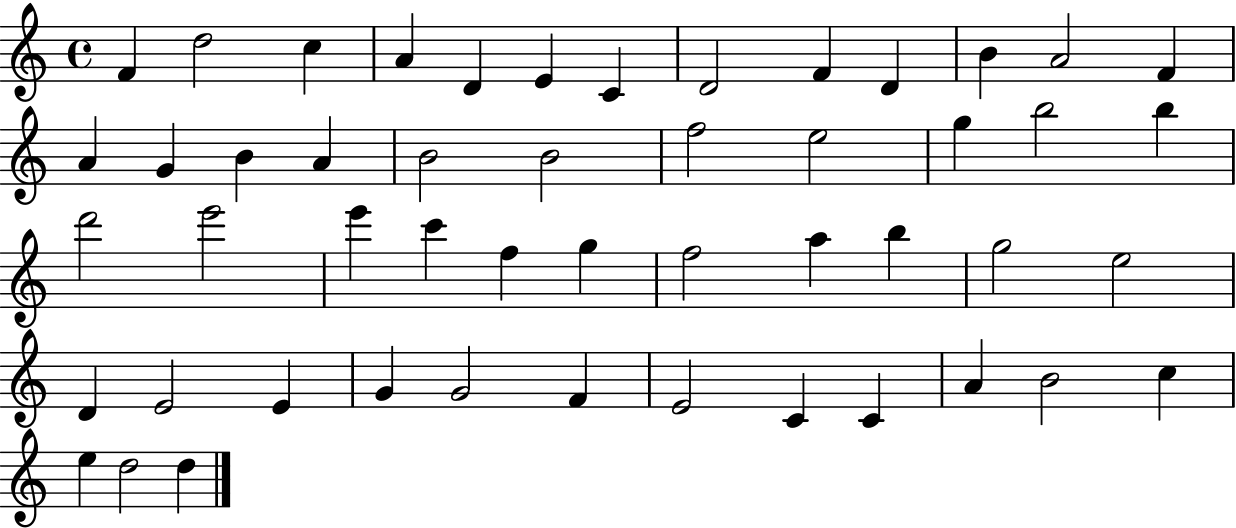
F4/q D5/h C5/q A4/q D4/q E4/q C4/q D4/h F4/q D4/q B4/q A4/h F4/q A4/q G4/q B4/q A4/q B4/h B4/h F5/h E5/h G5/q B5/h B5/q D6/h E6/h E6/q C6/q F5/q G5/q F5/h A5/q B5/q G5/h E5/h D4/q E4/h E4/q G4/q G4/h F4/q E4/h C4/q C4/q A4/q B4/h C5/q E5/q D5/h D5/q